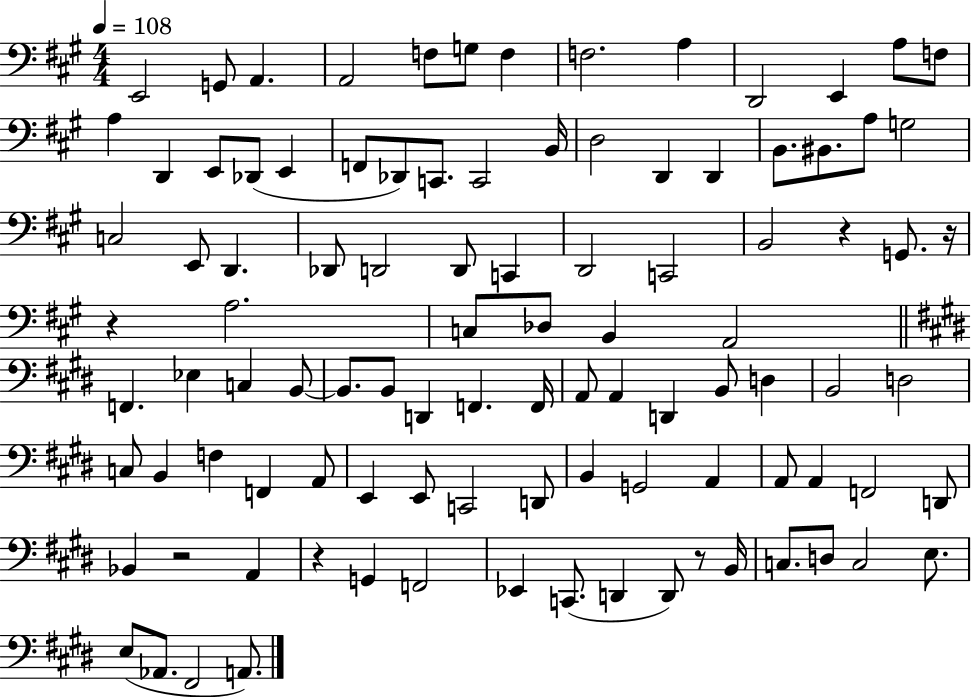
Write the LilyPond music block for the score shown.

{
  \clef bass
  \numericTimeSignature
  \time 4/4
  \key a \major
  \tempo 4 = 108
  e,2 g,8 a,4. | a,2 f8 g8 f4 | f2. a4 | d,2 e,4 a8 f8 | \break a4 d,4 e,8 des,8( e,4 | f,8 des,8) c,8. c,2 b,16 | d2 d,4 d,4 | b,8. bis,8. a8 g2 | \break c2 e,8 d,4. | des,8 d,2 d,8 c,4 | d,2 c,2 | b,2 r4 g,8. r16 | \break r4 a2. | c8 des8 b,4 a,2 | \bar "||" \break \key e \major f,4. ees4 c4 b,8~ | b,8. b,8 d,4 f,4. f,16 | a,8 a,4 d,4 b,8 d4 | b,2 d2 | \break c8 b,4 f4 f,4 a,8 | e,4 e,8 c,2 d,8 | b,4 g,2 a,4 | a,8 a,4 f,2 d,8 | \break bes,4 r2 a,4 | r4 g,4 f,2 | ees,4 c,8.( d,4 d,8) r8 b,16 | c8. d8 c2 e8. | \break e8( aes,8. fis,2 a,8.) | \bar "|."
}